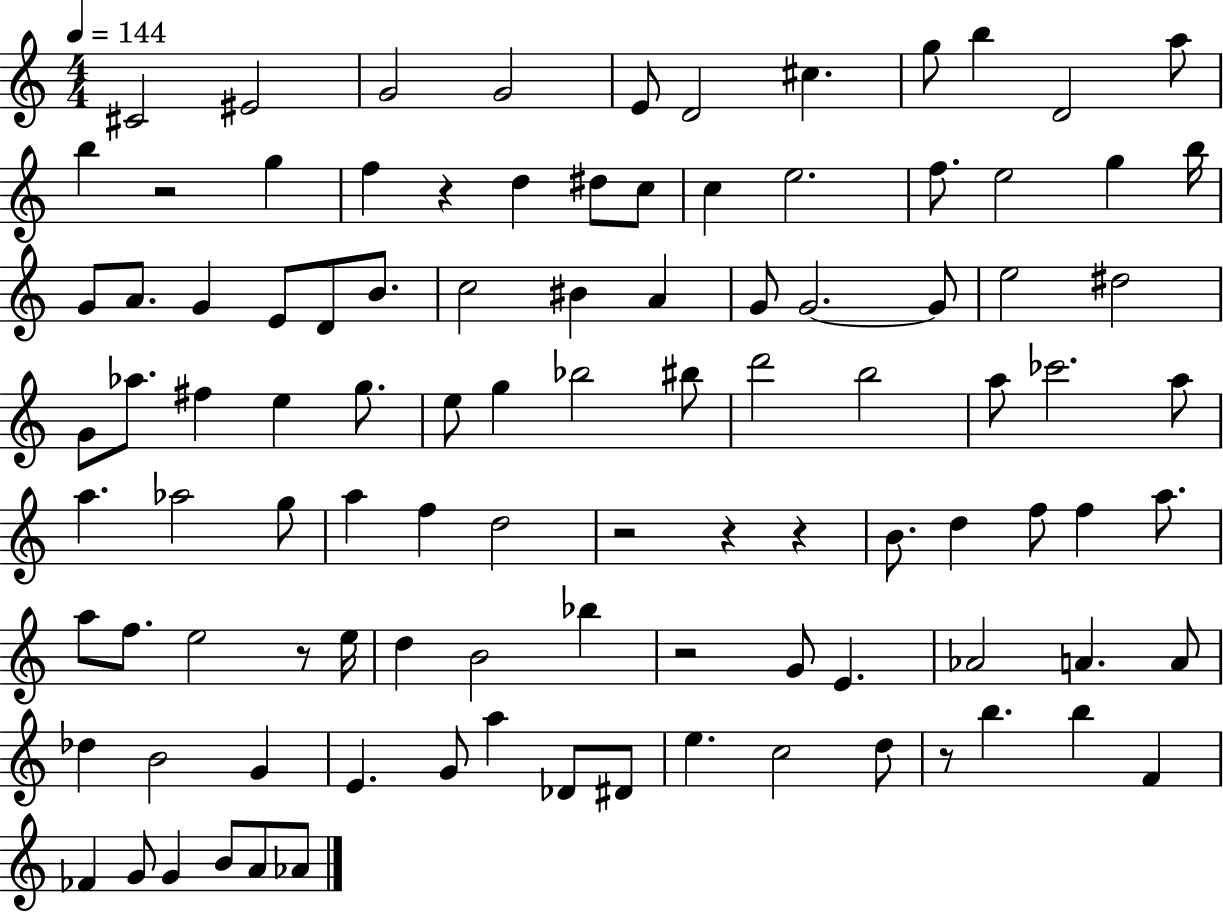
{
  \clef treble
  \numericTimeSignature
  \time 4/4
  \key c \major
  \tempo 4 = 144
  cis'2 eis'2 | g'2 g'2 | e'8 d'2 cis''4. | g''8 b''4 d'2 a''8 | \break b''4 r2 g''4 | f''4 r4 d''4 dis''8 c''8 | c''4 e''2. | f''8. e''2 g''4 b''16 | \break g'8 a'8. g'4 e'8 d'8 b'8. | c''2 bis'4 a'4 | g'8 g'2.~ g'8 | e''2 dis''2 | \break g'8 aes''8. fis''4 e''4 g''8. | e''8 g''4 bes''2 bis''8 | d'''2 b''2 | a''8 ces'''2. a''8 | \break a''4. aes''2 g''8 | a''4 f''4 d''2 | r2 r4 r4 | b'8. d''4 f''8 f''4 a''8. | \break a''8 f''8. e''2 r8 e''16 | d''4 b'2 bes''4 | r2 g'8 e'4. | aes'2 a'4. a'8 | \break des''4 b'2 g'4 | e'4. g'8 a''4 des'8 dis'8 | e''4. c''2 d''8 | r8 b''4. b''4 f'4 | \break fes'4 g'8 g'4 b'8 a'8 aes'8 | \bar "|."
}